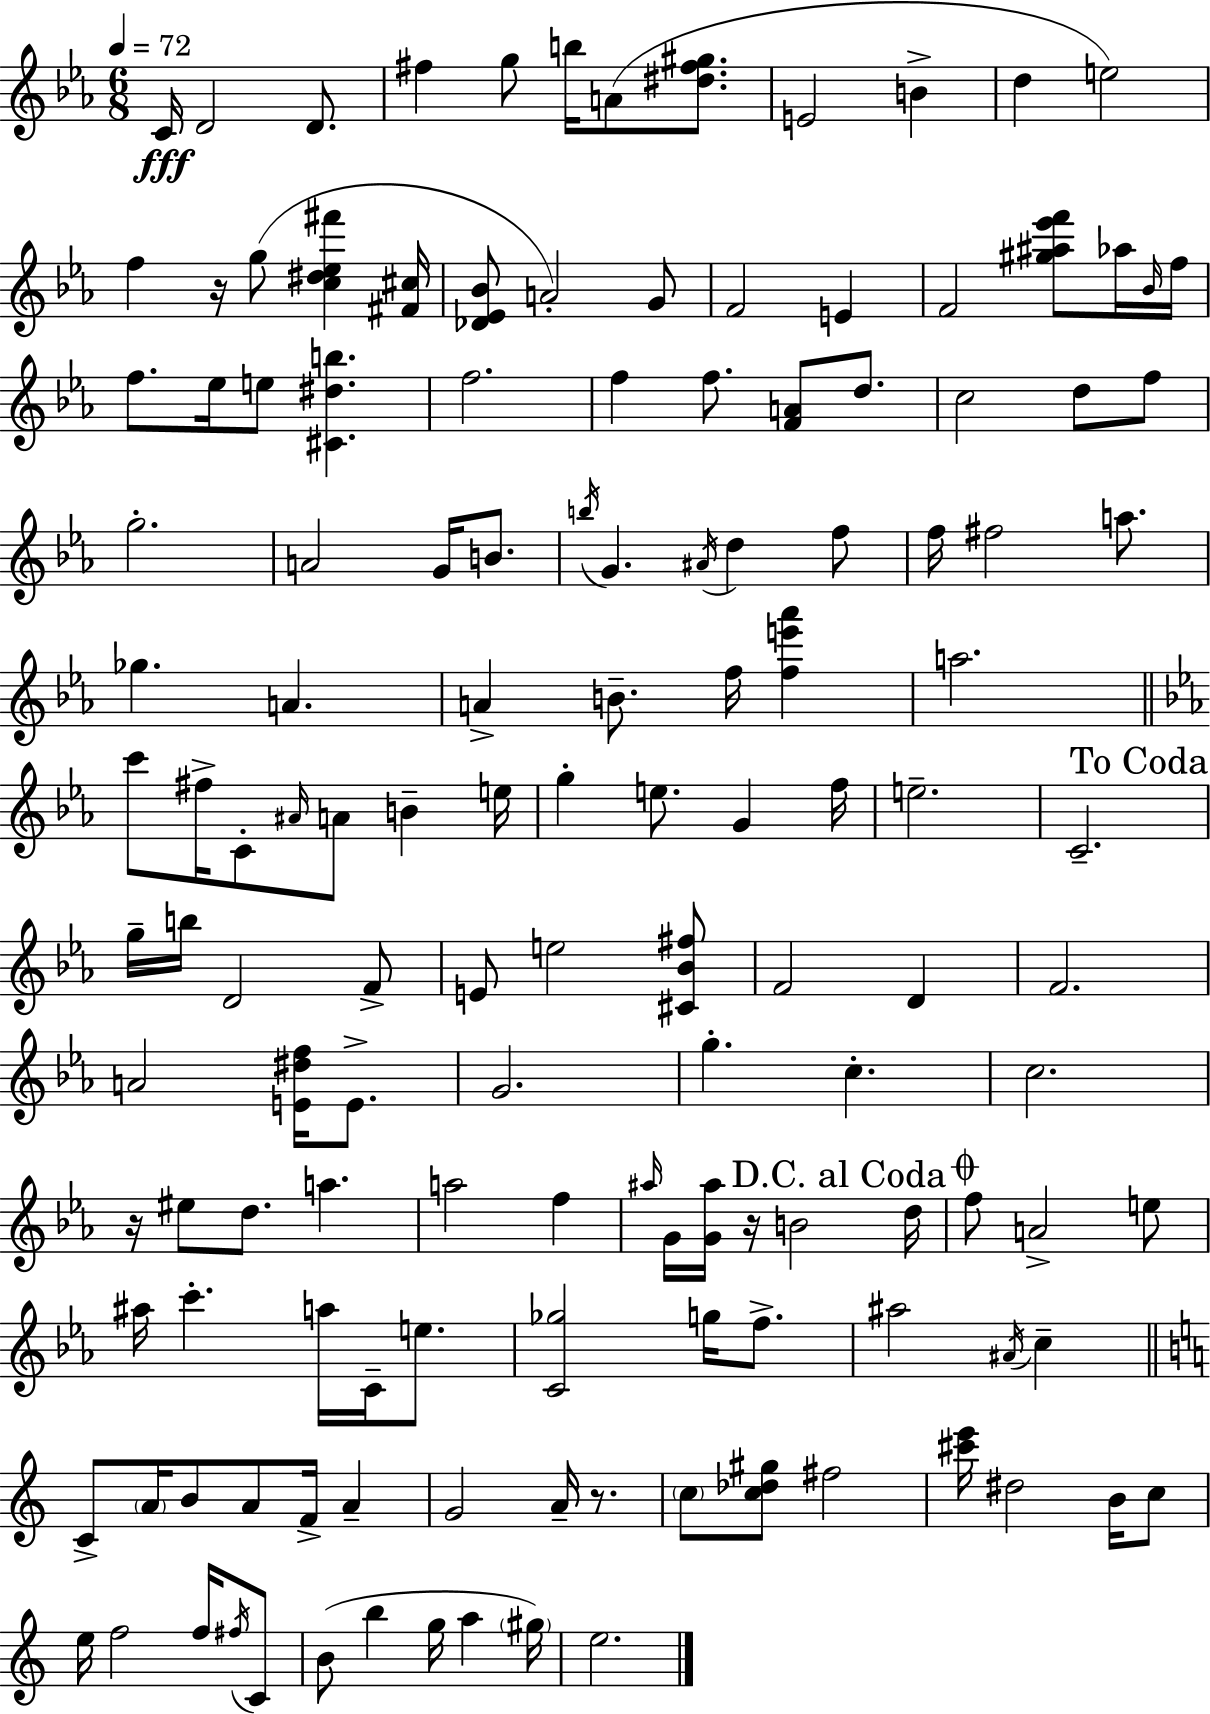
X:1
T:
M:6/8
L:1/8
Q:1/4=72
K:Cm
!fff!C/2 D4 D3/2 | ^f2 g =b/2 (=A [^d^f^g]3/2 | =E4 !accent!=B2 | d2 =e4) |
f2 z/2 (g [c^de^f']2 [^F^c]/2 | [_DEB] .=A4) G | F4 =E2 | F4 [^g^ae'f'] _a/2 {B/2} f/2 |
f3/2 e/2 =e [^C^d=b]3 | f6 | f2 f3/2 [F=A] d3/2 | c4 d f |
.g6 | =A4 G/2 =B3/2 | {/=b/2} G3 {/^A/2} d2 f | f/2 ^f4 =a3/2 |
_g3 =A3 | !accent!=A2 !tenuto!=B3/2 f/2 [f=e'_a']2 | =a6 ||
K:Eb
c' !accent!^f/2 .C {^A/2} =A !tenuto!=B2 =e/2 | .g2 =e3/2 G2 f/2 | !tenuto!=e6 | !tenuto!C6 "^To Coda"|
!tenuto!g/2 =b/2 D4 !accent!F | =E =e4 [^CB^f] | F4 D2 | F6 |
=A4 [=E^df]/2 !accent!=E3/2 | G6 | .g3 .c3 | c6 |
z/2 ^e d3/2 =a3 | =a4 f2 | {^a/2} G/2 [G^a]/2 z/2 =B4 d/2 "^D.C. al Coda"| !coda!f !accent!=A4 =e |
^a/2 .c'3 =a/2 !tenuto!C/2 =e3/2 | [C_g]4 =g/2 !accent!f3/2 | ^a4 {/^A/2} !tenuto!c2 ||
K:C
!accent!C A/2 B A !accent!F/2 !tenuto!A2 | G4 !tenuto!A/2 z3/2 | c [c_d^g] ^f4 | [^c'e']/2 ^d4 B/2 =c |
e/2 f4 f/2 {/^f/2} C | (B b2 g/2 a2 ^g/2) | e6 |]